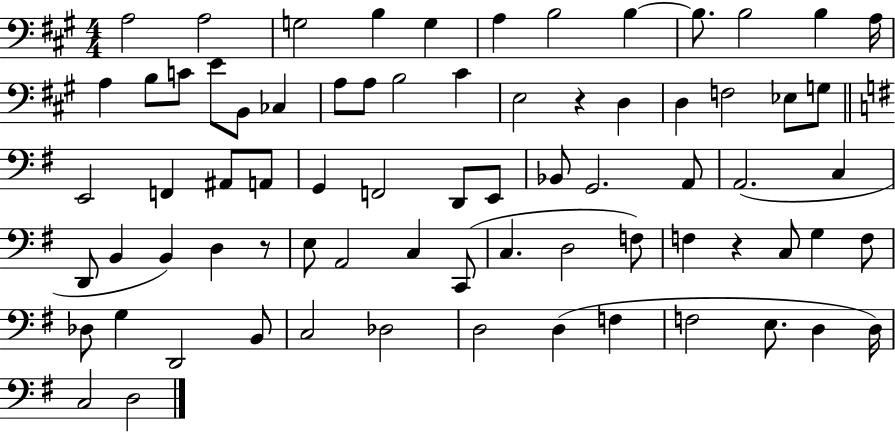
A3/h A3/h G3/h B3/q G3/q A3/q B3/h B3/q B3/e. B3/h B3/q A3/s A3/q B3/e C4/e E4/e B2/e Cb3/q A3/e A3/e B3/h C#4/q E3/h R/q D3/q D3/q F3/h Eb3/e G3/e E2/h F2/q A#2/e A2/e G2/q F2/h D2/e E2/e Bb2/e G2/h. A2/e A2/h. C3/q D2/e B2/q B2/q D3/q R/e E3/e A2/h C3/q C2/e C3/q. D3/h F3/e F3/q R/q C3/e G3/q F3/e Db3/e G3/q D2/h B2/e C3/h Db3/h D3/h D3/q F3/q F3/h E3/e. D3/q D3/s C3/h D3/h